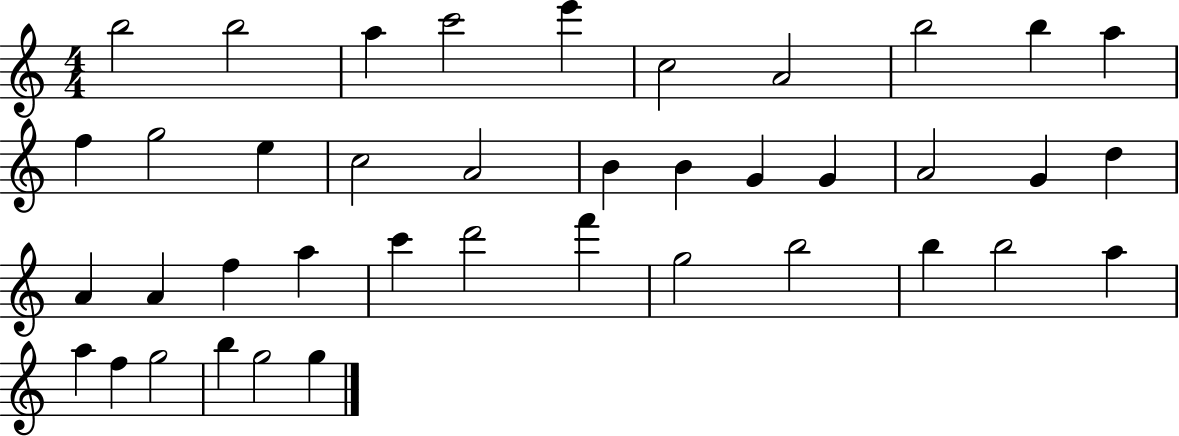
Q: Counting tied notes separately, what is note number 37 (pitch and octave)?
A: G5